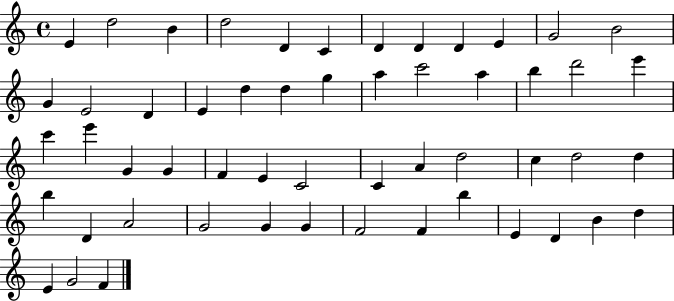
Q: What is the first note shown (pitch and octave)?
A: E4